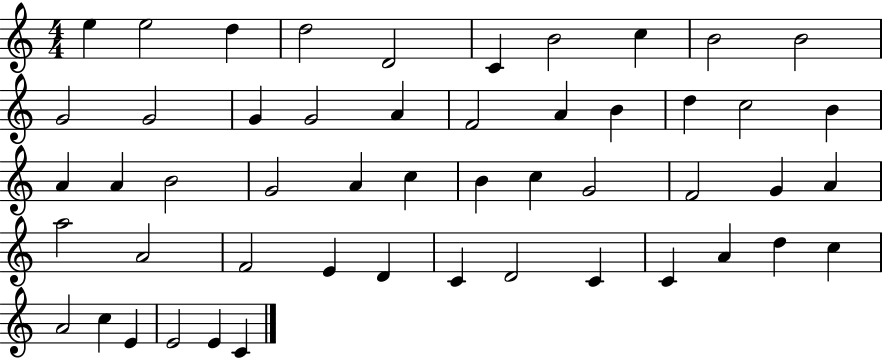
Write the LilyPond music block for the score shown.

{
  \clef treble
  \numericTimeSignature
  \time 4/4
  \key c \major
  e''4 e''2 d''4 | d''2 d'2 | c'4 b'2 c''4 | b'2 b'2 | \break g'2 g'2 | g'4 g'2 a'4 | f'2 a'4 b'4 | d''4 c''2 b'4 | \break a'4 a'4 b'2 | g'2 a'4 c''4 | b'4 c''4 g'2 | f'2 g'4 a'4 | \break a''2 a'2 | f'2 e'4 d'4 | c'4 d'2 c'4 | c'4 a'4 d''4 c''4 | \break a'2 c''4 e'4 | e'2 e'4 c'4 | \bar "|."
}